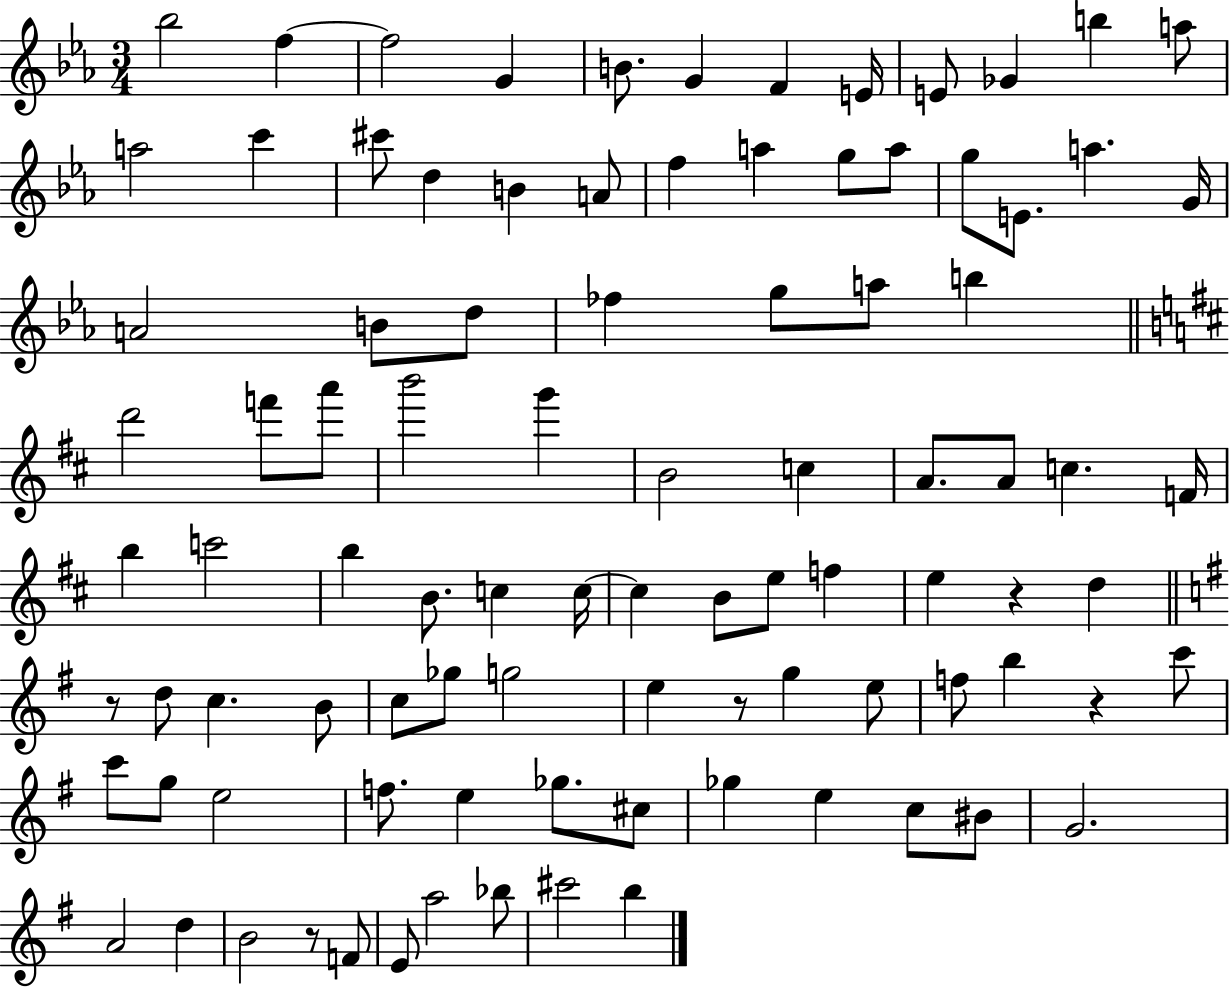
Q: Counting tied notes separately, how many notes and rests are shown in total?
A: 94